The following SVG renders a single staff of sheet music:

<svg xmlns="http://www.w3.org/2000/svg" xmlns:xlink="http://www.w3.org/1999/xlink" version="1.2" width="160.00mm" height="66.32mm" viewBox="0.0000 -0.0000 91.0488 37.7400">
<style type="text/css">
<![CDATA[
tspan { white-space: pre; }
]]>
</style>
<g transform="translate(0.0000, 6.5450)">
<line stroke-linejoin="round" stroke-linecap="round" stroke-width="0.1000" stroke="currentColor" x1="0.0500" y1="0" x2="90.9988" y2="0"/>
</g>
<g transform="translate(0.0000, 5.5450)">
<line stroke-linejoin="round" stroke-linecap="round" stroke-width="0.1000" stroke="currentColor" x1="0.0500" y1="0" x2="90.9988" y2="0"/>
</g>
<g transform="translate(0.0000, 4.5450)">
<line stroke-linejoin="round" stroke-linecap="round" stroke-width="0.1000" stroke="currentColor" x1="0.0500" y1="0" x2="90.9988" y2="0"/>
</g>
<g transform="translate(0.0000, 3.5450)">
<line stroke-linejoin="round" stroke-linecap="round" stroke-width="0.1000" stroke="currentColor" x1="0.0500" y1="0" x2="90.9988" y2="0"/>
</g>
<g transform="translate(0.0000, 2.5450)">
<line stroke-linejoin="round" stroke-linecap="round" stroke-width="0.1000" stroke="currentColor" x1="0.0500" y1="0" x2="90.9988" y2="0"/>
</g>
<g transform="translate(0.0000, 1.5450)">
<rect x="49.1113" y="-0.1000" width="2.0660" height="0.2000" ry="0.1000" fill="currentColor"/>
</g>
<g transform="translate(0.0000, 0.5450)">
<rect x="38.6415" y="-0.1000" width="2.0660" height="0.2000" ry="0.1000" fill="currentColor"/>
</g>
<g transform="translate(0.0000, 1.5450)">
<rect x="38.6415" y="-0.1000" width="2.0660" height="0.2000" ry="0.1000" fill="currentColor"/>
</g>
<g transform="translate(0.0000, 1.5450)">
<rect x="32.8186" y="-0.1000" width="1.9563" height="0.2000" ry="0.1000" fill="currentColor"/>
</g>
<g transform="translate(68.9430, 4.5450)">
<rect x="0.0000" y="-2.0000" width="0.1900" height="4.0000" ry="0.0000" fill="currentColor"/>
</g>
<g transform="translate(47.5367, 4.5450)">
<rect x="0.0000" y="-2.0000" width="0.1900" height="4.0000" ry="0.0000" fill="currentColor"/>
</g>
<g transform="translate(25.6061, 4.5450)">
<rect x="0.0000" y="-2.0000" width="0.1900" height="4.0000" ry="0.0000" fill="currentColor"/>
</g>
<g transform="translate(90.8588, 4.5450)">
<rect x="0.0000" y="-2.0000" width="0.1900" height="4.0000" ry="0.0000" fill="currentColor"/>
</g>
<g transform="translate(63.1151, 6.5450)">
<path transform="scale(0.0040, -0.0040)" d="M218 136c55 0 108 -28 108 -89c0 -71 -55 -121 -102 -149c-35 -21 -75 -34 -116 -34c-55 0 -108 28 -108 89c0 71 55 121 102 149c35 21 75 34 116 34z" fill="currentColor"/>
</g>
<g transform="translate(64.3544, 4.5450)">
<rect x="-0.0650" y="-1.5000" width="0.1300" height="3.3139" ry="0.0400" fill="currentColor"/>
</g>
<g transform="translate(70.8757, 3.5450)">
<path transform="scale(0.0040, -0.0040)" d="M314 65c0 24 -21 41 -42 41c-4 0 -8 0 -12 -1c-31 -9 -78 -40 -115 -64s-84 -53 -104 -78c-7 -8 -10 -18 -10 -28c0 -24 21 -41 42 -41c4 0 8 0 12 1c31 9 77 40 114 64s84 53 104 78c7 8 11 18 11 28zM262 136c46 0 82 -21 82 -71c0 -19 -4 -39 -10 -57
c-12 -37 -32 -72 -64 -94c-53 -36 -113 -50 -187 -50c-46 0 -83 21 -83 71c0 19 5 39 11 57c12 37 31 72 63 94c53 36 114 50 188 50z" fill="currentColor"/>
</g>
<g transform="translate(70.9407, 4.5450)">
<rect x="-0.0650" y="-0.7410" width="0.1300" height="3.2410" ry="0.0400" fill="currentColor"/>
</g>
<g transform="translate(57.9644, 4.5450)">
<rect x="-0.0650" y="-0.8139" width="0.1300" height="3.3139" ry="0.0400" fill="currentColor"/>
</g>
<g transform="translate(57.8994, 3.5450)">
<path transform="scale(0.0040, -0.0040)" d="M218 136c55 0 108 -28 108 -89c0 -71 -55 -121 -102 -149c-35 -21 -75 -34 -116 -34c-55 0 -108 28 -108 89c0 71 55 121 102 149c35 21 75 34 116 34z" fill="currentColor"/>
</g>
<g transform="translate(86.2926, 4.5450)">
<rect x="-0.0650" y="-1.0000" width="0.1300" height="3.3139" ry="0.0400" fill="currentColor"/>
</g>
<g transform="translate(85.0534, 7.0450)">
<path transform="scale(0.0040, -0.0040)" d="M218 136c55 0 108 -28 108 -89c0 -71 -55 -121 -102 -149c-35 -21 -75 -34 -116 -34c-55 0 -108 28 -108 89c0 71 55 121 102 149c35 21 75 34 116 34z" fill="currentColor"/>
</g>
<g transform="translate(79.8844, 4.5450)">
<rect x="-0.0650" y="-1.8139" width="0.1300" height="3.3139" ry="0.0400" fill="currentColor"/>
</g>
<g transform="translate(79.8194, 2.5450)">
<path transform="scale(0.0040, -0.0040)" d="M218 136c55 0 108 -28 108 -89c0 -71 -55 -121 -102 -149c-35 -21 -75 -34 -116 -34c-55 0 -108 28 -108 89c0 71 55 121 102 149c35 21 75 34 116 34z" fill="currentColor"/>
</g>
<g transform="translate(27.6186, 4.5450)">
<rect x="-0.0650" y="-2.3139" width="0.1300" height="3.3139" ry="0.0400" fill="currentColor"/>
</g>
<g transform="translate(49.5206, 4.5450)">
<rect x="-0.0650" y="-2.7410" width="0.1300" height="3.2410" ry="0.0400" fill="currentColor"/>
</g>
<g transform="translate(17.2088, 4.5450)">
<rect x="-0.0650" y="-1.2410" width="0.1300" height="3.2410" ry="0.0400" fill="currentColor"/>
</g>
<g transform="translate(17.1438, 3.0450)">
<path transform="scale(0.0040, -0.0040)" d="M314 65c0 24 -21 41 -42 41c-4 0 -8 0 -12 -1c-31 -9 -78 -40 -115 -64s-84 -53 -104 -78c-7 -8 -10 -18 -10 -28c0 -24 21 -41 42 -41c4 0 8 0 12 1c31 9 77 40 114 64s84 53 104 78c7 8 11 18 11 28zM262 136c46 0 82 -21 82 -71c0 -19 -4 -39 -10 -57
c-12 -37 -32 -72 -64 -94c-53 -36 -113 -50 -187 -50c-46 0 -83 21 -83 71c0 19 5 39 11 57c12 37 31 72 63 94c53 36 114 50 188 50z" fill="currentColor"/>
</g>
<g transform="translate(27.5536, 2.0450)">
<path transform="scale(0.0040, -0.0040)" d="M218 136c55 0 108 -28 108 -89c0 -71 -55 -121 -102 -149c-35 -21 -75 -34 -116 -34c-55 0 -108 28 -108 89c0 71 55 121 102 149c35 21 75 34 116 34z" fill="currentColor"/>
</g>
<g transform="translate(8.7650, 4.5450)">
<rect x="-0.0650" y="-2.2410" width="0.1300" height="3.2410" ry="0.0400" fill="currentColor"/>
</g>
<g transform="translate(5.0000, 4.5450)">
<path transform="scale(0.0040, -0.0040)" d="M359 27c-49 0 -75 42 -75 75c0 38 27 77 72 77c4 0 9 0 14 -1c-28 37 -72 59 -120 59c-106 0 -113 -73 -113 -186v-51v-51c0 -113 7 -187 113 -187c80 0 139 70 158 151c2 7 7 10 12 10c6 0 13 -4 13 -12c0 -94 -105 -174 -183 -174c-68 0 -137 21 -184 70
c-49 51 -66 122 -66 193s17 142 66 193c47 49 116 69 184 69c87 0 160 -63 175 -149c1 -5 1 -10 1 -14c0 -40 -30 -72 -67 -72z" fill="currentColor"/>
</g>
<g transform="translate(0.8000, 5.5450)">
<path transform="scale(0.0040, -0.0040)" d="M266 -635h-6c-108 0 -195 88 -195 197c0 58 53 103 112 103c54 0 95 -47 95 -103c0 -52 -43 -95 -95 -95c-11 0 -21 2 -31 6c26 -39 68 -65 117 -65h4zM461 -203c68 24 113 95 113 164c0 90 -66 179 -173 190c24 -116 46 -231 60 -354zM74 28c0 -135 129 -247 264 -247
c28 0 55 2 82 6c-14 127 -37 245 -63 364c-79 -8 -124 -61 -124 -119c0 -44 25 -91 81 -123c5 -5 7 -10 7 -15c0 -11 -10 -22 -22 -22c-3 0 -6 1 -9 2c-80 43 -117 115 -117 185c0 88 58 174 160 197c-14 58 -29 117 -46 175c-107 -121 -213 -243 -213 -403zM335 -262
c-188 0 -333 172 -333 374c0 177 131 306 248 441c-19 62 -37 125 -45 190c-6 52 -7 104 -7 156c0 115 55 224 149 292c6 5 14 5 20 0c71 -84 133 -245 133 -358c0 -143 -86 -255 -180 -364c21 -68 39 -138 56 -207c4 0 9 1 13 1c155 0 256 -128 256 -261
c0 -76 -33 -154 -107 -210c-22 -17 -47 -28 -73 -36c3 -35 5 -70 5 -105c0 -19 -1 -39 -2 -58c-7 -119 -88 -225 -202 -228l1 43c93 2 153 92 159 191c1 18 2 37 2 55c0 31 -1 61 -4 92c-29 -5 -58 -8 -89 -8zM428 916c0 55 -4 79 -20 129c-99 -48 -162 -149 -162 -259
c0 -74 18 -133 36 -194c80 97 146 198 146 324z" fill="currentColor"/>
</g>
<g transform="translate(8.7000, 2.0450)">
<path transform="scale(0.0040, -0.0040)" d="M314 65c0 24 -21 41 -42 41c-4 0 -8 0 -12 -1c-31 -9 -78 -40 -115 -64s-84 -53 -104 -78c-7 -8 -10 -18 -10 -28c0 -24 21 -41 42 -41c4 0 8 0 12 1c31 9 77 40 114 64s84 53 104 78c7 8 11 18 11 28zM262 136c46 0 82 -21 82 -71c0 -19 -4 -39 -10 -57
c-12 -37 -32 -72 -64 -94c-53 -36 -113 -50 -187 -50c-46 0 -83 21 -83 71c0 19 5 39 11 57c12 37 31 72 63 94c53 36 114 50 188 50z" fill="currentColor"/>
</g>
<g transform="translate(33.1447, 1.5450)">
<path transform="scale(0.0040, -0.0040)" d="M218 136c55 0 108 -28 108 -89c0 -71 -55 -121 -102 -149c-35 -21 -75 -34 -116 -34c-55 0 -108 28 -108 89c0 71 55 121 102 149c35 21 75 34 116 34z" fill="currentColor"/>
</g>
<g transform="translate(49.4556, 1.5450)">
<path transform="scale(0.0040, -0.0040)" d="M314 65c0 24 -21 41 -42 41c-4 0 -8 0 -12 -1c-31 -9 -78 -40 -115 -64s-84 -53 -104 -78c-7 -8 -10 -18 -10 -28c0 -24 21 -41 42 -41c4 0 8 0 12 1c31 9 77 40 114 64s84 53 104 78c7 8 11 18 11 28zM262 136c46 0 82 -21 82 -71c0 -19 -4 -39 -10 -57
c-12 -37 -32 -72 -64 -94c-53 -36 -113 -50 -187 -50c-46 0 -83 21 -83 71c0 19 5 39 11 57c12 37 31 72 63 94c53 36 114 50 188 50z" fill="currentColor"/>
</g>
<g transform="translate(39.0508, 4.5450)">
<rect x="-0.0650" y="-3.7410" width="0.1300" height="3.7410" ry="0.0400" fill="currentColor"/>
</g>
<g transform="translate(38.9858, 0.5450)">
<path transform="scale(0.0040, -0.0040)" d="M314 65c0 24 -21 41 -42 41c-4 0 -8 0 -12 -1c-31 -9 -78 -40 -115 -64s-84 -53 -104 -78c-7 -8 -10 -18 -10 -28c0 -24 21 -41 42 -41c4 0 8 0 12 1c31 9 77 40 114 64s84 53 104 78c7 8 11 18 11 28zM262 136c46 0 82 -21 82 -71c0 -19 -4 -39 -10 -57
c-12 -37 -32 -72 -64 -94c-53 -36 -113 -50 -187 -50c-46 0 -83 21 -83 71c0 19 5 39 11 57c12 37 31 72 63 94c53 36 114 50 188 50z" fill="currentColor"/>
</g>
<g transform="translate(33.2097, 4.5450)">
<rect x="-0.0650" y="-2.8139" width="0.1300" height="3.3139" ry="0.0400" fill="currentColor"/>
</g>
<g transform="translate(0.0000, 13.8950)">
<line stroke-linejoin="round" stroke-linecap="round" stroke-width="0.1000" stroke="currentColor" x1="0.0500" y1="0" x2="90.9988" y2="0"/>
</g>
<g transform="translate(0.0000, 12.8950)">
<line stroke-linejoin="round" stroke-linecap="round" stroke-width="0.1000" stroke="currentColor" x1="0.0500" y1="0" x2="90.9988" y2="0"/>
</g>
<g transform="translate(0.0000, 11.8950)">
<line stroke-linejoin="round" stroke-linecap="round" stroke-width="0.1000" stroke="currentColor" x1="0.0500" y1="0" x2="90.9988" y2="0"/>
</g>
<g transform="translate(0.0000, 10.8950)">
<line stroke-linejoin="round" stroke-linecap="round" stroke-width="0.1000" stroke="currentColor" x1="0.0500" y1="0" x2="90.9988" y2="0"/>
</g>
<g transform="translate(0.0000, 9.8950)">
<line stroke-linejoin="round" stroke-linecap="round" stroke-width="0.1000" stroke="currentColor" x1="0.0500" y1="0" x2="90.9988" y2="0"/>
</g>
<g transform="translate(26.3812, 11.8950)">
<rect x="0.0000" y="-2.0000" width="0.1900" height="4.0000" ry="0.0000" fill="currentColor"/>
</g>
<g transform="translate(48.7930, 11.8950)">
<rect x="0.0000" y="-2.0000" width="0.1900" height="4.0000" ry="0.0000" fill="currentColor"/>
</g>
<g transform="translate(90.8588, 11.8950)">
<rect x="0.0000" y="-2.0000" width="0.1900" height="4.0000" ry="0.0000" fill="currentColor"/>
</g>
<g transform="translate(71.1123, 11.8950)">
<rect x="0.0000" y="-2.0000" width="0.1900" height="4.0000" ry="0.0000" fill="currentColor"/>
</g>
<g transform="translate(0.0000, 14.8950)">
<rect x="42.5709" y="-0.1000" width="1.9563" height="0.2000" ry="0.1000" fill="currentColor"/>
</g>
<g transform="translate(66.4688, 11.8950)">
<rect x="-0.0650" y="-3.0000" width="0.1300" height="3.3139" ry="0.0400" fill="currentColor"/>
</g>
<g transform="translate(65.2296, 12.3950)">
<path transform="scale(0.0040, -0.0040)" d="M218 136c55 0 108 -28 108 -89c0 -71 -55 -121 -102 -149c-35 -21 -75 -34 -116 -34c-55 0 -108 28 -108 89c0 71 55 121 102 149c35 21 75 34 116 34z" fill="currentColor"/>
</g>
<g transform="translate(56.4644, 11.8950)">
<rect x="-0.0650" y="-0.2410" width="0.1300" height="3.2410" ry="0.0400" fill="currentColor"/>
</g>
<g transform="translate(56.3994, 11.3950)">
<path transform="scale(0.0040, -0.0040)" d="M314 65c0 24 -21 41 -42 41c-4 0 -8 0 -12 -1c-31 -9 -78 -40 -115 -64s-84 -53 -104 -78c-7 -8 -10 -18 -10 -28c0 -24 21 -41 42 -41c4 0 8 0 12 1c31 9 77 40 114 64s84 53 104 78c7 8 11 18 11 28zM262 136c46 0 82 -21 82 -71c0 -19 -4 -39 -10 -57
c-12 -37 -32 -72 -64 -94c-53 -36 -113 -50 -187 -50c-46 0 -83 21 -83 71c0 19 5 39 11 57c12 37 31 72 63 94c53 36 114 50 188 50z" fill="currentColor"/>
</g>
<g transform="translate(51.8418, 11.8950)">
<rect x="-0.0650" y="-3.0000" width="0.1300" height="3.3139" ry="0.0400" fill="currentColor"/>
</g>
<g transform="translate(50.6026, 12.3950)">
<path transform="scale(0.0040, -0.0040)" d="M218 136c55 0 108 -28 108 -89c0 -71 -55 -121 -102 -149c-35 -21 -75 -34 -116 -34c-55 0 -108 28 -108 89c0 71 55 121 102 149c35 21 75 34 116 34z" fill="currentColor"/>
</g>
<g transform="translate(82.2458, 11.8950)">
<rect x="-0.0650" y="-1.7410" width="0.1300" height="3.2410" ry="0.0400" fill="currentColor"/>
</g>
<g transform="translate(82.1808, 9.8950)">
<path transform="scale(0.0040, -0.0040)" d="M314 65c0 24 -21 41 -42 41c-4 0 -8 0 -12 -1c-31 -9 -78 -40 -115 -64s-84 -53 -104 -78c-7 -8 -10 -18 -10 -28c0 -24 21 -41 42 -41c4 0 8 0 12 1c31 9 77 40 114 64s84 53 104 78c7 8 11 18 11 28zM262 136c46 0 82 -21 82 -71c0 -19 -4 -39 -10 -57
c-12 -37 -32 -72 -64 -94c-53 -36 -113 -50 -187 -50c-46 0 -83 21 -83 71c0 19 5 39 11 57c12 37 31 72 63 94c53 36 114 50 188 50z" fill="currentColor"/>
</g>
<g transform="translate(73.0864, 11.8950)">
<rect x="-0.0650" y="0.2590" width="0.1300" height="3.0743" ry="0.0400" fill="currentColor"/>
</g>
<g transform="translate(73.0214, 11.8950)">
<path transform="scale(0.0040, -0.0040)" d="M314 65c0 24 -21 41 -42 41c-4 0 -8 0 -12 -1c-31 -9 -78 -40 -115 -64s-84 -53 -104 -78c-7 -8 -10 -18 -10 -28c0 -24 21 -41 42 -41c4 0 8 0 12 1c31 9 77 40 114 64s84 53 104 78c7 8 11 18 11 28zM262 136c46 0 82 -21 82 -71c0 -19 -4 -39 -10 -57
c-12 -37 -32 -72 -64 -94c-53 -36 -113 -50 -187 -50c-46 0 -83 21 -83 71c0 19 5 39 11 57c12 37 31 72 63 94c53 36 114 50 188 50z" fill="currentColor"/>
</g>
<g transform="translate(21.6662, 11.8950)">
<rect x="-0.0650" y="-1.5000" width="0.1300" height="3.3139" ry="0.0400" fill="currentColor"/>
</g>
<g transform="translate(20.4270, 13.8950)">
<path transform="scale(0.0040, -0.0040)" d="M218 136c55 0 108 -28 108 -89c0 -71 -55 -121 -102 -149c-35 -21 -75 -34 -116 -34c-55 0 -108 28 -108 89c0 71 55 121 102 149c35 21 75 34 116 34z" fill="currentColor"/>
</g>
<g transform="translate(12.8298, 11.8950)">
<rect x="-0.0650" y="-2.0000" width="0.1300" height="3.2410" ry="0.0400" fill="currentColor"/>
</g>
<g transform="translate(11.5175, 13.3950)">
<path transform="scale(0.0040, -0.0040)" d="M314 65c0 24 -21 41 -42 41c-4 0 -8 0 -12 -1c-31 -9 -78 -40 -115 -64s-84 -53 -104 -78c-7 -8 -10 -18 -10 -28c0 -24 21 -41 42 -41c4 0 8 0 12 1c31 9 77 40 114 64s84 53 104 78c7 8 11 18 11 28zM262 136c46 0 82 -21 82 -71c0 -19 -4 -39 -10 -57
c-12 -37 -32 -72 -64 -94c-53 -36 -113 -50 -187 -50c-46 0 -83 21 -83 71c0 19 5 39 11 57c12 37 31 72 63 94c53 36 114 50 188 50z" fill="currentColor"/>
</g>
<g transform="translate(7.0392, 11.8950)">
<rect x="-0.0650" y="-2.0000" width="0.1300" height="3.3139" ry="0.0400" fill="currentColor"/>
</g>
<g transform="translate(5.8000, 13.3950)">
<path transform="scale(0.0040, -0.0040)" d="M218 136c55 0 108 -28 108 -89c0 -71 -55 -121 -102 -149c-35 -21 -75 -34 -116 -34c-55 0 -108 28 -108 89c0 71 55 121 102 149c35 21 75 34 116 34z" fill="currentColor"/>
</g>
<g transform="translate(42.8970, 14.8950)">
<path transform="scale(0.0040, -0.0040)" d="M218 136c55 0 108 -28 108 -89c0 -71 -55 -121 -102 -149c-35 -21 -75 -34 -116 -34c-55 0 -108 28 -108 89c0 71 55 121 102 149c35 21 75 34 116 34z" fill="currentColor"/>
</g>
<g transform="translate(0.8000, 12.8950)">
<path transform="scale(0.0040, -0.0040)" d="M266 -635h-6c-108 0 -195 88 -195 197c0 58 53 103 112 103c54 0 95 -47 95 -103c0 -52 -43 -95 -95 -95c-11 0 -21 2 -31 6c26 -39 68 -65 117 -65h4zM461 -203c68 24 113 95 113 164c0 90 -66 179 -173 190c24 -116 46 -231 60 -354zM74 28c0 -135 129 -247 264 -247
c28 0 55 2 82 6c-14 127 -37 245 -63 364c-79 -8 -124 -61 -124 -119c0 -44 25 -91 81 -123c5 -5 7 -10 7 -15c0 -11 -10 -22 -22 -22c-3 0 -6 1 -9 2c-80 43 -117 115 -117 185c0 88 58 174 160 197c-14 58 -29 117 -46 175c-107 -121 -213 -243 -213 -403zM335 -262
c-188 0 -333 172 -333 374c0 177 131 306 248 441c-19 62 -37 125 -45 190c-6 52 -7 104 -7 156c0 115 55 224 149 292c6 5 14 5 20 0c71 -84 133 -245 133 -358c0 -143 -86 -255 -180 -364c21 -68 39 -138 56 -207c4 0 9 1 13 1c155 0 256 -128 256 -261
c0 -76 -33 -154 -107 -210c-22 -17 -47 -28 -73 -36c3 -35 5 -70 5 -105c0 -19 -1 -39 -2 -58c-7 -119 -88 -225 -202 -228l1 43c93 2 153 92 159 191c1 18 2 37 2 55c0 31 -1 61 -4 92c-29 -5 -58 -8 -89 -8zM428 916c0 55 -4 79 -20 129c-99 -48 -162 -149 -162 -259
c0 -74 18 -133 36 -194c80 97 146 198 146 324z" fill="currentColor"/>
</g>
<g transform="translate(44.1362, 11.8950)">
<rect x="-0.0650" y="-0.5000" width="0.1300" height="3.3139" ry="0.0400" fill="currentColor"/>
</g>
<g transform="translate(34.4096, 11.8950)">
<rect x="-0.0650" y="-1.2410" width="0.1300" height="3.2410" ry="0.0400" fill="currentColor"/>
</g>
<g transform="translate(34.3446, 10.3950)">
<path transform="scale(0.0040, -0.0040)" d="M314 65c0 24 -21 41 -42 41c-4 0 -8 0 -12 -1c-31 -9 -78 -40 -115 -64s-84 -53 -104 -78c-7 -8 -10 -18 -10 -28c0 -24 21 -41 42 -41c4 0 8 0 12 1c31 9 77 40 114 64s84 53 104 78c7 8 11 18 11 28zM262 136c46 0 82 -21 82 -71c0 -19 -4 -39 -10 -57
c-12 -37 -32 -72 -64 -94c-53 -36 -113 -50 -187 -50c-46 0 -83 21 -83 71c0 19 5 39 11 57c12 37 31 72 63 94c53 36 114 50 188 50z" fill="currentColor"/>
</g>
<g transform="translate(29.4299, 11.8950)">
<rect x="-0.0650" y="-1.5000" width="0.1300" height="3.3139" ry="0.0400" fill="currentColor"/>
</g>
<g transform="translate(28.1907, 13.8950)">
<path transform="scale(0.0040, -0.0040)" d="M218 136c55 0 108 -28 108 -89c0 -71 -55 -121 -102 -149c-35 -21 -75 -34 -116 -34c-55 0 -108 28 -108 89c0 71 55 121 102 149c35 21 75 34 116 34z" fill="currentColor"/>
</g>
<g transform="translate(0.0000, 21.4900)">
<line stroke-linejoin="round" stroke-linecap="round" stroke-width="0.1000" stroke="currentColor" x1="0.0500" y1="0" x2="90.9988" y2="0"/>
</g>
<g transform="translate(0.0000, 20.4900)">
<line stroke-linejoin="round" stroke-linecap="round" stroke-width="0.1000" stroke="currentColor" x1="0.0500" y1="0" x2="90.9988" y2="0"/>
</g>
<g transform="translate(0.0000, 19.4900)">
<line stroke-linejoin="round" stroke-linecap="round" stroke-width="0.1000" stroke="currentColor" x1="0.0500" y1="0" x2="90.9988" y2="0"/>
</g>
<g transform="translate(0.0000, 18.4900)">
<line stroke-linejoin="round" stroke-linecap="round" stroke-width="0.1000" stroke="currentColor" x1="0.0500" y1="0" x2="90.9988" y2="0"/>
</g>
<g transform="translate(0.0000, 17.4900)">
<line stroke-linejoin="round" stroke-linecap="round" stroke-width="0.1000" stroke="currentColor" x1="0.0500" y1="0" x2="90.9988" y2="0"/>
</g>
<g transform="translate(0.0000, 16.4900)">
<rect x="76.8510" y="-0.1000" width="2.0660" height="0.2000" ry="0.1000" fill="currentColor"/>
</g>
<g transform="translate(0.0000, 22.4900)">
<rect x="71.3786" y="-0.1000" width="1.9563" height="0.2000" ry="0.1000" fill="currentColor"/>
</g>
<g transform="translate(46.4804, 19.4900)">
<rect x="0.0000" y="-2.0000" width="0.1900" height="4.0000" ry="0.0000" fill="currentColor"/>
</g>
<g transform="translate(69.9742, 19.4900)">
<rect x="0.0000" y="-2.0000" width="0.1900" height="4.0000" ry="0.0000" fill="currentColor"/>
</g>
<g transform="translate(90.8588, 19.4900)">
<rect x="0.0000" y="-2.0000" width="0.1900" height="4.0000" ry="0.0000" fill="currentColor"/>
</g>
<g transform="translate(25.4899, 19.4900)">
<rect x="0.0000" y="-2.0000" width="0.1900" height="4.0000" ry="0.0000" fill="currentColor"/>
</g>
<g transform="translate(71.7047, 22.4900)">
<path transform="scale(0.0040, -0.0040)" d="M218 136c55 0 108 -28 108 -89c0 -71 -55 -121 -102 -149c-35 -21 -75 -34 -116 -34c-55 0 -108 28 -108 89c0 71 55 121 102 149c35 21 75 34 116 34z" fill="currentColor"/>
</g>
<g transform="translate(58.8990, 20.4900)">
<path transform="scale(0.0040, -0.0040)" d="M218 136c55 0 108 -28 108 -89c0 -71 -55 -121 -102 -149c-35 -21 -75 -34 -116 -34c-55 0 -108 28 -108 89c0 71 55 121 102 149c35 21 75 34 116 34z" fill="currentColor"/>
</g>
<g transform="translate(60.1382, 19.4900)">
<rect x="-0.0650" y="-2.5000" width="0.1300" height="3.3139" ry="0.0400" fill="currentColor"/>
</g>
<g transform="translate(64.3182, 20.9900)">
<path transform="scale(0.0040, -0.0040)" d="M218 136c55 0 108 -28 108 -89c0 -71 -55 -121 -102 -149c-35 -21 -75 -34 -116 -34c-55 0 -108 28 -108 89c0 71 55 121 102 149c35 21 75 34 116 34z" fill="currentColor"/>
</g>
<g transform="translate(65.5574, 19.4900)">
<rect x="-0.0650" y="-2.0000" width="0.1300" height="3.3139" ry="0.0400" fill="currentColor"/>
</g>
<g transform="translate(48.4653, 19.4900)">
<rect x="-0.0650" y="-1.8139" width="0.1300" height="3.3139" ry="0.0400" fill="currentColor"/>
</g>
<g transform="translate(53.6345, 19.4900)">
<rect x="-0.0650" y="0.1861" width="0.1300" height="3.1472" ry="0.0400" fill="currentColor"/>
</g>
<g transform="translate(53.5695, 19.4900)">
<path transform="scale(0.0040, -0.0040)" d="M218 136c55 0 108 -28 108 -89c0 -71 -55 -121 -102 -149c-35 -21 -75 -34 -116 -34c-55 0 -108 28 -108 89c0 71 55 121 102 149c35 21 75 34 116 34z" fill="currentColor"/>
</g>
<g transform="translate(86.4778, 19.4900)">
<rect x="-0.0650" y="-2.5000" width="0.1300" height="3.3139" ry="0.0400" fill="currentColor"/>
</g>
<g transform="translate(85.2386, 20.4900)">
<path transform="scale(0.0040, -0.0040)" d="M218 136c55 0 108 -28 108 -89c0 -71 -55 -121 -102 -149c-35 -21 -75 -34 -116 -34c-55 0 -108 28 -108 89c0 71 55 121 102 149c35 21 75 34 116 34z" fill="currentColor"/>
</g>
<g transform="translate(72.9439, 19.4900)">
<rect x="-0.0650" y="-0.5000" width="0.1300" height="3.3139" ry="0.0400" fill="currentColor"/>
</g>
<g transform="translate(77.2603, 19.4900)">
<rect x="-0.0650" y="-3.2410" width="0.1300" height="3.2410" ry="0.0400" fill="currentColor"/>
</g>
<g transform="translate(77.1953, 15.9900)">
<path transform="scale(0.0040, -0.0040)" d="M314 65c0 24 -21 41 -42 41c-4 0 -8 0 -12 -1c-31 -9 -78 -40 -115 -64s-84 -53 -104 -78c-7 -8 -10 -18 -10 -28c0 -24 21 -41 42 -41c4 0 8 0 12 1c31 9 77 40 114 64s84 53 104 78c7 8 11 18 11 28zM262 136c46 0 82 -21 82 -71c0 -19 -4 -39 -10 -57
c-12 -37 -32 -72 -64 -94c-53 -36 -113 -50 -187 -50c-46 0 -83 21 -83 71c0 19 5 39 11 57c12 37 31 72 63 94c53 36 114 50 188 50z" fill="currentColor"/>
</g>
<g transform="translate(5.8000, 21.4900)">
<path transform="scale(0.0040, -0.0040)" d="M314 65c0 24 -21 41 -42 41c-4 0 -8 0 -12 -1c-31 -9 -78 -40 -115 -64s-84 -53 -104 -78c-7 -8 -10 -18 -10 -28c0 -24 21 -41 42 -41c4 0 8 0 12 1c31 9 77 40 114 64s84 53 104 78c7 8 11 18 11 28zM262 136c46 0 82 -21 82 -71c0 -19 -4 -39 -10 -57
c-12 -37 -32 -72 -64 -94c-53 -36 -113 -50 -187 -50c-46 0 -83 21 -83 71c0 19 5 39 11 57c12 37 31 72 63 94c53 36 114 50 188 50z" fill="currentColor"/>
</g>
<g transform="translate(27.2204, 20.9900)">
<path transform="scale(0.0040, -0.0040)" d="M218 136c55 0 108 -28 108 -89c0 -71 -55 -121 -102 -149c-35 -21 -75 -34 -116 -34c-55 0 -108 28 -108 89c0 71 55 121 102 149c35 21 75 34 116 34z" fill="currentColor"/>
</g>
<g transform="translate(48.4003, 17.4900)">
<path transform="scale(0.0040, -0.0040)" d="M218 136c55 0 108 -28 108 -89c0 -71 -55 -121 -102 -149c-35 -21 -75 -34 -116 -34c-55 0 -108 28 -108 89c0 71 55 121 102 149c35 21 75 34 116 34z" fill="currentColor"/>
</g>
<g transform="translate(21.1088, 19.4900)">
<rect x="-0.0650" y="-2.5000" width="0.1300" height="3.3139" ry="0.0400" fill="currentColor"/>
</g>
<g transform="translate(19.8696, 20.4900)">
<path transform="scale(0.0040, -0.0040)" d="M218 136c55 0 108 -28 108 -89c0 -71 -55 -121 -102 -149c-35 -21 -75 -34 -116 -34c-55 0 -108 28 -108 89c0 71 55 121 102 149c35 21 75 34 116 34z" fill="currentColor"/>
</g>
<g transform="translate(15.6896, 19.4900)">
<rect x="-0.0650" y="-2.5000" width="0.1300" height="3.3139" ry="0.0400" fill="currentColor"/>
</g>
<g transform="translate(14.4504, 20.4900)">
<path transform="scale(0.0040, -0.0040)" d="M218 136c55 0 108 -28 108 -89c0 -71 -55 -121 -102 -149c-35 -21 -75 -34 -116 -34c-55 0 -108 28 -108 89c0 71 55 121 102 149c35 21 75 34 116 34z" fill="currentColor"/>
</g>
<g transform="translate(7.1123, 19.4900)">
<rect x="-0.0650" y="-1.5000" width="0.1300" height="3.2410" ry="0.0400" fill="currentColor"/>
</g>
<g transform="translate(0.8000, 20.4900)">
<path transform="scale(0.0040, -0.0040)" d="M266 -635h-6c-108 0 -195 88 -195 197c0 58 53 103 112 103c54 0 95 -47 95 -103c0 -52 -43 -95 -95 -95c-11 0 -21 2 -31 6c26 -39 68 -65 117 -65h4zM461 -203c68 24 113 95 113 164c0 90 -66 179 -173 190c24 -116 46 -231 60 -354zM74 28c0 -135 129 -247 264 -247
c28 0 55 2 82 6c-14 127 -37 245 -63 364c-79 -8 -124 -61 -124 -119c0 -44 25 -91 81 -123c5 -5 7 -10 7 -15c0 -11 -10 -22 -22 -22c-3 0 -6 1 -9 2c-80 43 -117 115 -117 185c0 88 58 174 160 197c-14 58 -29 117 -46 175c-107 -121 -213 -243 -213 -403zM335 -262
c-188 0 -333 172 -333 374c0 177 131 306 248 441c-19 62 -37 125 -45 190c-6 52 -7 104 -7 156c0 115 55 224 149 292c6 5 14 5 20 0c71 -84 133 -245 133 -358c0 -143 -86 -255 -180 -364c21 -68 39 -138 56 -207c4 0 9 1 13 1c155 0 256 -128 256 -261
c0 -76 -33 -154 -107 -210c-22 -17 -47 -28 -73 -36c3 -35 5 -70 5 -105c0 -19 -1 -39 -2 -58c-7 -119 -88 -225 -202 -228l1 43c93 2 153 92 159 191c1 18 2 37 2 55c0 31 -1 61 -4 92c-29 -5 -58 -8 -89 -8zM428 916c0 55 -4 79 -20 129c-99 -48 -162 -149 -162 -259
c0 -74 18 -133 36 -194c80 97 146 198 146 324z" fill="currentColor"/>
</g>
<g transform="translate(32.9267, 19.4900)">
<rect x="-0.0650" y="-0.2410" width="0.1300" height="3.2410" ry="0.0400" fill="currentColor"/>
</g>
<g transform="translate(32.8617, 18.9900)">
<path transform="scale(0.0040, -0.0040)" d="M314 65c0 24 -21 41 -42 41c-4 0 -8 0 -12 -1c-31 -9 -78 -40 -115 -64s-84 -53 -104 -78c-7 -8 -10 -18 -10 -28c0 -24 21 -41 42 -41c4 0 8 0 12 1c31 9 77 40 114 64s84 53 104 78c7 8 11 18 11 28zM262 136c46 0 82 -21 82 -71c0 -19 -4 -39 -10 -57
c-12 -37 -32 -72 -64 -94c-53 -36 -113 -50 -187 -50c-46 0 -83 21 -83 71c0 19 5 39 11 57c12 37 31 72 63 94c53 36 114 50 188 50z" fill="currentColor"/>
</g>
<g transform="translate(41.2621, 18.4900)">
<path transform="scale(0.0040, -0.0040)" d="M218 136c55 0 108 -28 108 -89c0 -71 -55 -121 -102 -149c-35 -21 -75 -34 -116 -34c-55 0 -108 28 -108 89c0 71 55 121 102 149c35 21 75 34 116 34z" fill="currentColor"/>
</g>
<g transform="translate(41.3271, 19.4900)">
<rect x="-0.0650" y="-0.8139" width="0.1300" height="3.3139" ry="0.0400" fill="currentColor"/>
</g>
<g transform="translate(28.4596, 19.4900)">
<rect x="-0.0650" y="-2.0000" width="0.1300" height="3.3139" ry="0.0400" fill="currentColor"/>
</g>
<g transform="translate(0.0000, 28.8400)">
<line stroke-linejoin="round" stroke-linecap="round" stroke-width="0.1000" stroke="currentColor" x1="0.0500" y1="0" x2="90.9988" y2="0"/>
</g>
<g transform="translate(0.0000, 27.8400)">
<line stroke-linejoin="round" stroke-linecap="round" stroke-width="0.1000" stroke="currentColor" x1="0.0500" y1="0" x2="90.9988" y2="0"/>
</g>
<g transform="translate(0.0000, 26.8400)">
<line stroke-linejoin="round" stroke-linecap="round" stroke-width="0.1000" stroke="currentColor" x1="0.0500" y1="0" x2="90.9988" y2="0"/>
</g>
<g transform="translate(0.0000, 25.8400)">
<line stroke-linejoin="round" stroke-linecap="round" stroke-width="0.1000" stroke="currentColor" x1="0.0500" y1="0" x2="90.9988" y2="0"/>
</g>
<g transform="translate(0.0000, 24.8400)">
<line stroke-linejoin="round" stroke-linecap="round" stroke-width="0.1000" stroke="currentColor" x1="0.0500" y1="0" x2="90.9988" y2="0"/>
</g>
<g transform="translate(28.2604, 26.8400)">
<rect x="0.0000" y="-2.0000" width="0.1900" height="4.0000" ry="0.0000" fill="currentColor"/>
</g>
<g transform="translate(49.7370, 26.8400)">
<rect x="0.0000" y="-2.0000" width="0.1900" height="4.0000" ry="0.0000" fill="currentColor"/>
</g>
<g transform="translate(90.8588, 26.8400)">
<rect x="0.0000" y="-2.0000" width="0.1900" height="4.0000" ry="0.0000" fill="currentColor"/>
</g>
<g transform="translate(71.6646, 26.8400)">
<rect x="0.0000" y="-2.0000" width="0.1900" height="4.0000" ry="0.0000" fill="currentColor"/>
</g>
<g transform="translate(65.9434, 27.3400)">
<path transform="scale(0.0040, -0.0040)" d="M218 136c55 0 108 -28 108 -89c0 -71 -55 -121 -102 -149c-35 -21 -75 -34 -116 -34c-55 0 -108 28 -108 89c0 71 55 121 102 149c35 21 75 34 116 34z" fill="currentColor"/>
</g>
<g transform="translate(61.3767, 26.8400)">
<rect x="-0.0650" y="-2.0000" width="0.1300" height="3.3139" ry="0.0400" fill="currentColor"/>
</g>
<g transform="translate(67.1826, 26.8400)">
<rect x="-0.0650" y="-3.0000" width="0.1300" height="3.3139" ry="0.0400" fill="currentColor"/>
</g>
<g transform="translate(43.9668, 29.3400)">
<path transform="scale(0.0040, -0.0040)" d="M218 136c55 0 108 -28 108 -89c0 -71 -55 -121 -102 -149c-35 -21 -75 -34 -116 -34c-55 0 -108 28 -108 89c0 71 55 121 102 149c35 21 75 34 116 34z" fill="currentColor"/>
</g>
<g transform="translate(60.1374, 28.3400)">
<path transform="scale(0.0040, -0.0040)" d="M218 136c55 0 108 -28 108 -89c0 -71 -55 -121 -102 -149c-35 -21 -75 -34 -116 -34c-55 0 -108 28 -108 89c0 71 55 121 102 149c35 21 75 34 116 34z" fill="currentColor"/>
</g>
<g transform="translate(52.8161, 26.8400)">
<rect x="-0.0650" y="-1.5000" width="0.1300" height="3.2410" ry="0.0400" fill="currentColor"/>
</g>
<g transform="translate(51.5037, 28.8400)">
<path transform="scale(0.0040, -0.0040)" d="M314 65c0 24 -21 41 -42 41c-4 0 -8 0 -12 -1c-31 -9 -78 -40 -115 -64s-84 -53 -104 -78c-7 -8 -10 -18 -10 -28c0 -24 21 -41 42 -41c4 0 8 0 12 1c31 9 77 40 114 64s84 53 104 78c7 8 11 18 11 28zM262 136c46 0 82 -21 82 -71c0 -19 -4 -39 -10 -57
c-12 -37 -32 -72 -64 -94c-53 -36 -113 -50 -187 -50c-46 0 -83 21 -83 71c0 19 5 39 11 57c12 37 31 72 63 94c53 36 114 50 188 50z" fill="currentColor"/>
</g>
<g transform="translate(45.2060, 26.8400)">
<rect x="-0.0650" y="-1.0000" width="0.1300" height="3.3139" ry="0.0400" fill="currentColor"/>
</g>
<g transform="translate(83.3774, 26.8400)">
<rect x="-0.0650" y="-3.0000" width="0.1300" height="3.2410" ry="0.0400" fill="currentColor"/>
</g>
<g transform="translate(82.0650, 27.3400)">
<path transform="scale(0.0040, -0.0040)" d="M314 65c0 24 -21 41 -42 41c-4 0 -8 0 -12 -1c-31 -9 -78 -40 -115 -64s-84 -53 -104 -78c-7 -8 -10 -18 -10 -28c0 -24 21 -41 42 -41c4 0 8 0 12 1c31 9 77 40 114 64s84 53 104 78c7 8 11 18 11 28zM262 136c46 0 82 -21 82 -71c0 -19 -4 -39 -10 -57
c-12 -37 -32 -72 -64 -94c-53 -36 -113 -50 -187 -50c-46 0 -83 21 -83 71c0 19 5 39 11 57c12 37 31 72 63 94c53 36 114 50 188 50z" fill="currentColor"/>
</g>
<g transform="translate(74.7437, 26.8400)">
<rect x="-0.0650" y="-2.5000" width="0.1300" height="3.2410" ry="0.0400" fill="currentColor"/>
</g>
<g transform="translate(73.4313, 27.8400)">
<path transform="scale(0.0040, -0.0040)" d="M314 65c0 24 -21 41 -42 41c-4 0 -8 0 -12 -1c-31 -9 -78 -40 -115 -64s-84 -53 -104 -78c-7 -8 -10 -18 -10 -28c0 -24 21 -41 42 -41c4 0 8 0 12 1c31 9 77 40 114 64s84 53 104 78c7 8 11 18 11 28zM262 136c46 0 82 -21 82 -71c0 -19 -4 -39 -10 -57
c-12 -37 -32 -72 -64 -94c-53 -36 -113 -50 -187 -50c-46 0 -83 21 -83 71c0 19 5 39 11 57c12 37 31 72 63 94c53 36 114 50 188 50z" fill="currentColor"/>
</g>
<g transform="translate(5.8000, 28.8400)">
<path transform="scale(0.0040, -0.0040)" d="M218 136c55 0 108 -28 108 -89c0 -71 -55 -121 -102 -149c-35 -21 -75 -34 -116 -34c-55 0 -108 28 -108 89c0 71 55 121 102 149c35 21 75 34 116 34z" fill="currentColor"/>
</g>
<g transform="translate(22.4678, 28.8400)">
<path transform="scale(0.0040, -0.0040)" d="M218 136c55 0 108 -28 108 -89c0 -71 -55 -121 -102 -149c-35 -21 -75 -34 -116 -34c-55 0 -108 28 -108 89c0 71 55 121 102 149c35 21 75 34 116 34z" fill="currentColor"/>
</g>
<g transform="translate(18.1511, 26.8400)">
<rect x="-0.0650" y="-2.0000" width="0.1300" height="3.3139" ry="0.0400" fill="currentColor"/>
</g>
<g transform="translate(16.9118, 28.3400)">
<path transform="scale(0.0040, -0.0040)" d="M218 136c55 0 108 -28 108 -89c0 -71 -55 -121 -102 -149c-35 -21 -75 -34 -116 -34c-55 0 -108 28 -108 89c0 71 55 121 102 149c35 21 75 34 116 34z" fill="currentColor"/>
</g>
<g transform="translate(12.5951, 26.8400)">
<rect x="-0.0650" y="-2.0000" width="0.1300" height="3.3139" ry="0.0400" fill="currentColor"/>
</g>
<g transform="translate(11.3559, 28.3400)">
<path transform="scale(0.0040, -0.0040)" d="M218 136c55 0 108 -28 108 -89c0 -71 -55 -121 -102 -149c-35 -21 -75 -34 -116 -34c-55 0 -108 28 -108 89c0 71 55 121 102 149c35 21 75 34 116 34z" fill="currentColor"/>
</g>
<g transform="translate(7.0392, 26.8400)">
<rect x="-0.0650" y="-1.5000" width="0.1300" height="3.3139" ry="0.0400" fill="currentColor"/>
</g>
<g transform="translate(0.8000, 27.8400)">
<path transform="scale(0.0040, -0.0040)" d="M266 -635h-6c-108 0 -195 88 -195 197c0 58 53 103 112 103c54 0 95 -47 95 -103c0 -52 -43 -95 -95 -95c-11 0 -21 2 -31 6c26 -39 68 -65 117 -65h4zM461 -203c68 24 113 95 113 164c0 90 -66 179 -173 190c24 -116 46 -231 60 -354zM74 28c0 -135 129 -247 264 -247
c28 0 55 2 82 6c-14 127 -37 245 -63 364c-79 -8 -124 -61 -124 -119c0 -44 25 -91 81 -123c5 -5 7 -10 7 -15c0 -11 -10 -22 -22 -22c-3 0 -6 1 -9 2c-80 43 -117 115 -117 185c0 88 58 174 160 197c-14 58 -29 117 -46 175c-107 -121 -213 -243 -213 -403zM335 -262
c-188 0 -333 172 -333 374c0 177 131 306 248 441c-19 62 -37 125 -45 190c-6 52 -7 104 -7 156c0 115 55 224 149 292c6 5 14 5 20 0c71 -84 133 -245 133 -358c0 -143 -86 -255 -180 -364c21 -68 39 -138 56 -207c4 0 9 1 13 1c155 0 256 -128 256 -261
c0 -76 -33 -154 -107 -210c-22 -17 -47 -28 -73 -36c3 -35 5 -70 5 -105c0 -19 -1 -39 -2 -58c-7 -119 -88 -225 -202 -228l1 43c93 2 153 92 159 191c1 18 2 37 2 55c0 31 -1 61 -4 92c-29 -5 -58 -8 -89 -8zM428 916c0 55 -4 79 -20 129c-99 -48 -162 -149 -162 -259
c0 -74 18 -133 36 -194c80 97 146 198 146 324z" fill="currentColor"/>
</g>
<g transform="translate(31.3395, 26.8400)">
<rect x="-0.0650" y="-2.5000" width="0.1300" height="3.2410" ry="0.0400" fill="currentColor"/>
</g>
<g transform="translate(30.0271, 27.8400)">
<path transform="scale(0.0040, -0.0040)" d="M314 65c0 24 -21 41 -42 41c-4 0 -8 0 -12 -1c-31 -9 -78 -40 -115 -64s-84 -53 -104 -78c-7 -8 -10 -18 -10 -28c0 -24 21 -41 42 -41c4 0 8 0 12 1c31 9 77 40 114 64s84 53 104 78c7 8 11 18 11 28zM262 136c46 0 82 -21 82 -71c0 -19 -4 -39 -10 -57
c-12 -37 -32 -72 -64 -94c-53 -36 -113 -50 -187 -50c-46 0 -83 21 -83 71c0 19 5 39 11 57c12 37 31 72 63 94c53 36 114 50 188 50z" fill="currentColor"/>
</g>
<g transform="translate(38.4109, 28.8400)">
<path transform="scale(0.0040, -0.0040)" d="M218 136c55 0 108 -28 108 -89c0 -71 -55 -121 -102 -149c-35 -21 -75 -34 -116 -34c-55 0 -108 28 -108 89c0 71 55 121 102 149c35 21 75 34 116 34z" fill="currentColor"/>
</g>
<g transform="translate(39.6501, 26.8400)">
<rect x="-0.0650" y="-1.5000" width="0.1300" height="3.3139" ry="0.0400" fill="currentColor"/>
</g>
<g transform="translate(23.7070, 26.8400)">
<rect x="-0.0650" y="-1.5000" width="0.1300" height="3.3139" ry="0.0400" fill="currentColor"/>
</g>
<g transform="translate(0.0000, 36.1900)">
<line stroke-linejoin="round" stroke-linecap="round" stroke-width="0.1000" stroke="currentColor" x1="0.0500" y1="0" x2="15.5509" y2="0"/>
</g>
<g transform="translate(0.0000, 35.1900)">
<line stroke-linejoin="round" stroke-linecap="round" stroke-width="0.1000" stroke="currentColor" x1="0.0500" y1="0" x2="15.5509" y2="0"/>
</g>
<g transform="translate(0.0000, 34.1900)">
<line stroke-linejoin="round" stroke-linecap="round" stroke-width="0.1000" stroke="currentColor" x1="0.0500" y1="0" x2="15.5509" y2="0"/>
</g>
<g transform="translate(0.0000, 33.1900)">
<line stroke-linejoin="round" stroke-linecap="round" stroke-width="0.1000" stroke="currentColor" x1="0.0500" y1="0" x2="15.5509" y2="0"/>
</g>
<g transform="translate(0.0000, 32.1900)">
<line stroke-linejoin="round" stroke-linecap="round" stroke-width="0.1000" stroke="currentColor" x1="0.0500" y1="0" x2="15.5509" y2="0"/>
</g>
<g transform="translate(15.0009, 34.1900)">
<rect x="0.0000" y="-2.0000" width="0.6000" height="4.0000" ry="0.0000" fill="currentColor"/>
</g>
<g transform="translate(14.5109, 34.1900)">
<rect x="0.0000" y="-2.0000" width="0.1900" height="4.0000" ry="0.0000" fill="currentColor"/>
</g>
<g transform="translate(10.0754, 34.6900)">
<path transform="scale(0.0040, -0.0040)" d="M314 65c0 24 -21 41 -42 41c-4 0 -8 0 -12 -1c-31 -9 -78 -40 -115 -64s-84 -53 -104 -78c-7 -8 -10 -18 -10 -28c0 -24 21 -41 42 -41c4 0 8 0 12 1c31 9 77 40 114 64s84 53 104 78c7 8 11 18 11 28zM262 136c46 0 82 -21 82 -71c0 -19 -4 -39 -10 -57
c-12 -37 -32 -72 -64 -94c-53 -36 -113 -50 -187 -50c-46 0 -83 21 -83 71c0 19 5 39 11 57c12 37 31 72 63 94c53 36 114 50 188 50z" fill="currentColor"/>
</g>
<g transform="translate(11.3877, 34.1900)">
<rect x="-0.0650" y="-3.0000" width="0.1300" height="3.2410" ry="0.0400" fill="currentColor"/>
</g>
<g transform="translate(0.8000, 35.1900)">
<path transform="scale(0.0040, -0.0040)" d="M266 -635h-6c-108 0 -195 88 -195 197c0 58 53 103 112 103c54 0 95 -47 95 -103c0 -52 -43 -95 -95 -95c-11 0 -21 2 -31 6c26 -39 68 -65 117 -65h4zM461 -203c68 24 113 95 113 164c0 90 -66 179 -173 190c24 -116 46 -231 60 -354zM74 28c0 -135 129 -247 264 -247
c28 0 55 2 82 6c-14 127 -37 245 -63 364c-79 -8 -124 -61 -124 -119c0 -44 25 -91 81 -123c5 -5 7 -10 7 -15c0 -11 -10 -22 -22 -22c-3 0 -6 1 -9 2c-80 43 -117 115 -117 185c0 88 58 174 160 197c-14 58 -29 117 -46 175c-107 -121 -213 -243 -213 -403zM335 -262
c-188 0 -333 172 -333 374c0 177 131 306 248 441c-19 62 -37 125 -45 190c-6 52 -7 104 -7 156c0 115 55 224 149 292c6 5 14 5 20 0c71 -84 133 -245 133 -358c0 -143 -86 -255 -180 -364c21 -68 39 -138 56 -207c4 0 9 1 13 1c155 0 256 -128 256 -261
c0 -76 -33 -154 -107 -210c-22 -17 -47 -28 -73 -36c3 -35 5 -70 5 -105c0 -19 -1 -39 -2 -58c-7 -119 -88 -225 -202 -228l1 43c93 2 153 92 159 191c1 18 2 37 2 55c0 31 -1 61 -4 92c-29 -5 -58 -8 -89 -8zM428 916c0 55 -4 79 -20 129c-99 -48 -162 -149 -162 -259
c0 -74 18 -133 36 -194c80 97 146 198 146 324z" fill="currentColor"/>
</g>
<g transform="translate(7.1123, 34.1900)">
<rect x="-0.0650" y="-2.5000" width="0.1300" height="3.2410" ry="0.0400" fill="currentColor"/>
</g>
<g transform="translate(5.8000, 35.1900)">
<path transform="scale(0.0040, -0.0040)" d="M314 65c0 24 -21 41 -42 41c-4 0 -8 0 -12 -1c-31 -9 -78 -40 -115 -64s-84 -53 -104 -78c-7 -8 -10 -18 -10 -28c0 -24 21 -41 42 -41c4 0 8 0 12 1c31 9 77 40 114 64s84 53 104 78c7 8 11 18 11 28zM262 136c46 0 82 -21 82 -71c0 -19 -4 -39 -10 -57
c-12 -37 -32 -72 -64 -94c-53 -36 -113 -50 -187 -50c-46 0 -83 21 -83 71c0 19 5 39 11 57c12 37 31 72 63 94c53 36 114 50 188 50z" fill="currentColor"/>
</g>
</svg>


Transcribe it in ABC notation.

X:1
T:
M:C
L:1/8
K:C
g4 e4 | g2 a2 c'4 | a4 d2 E2 | d4 f2 D2 |
F2 F4 E2 | E2 e4 C2 | A2 c4 A2 | B4 f4 |
E4 G2 G2 | F2 c4 d2 | f2 B2 G2 F2 | C2 b4 G2 |
E2 F2 F2 E2 | G4 E2 D2 | E4 F2 A2 | G4 A4 |
G4 A4 |]